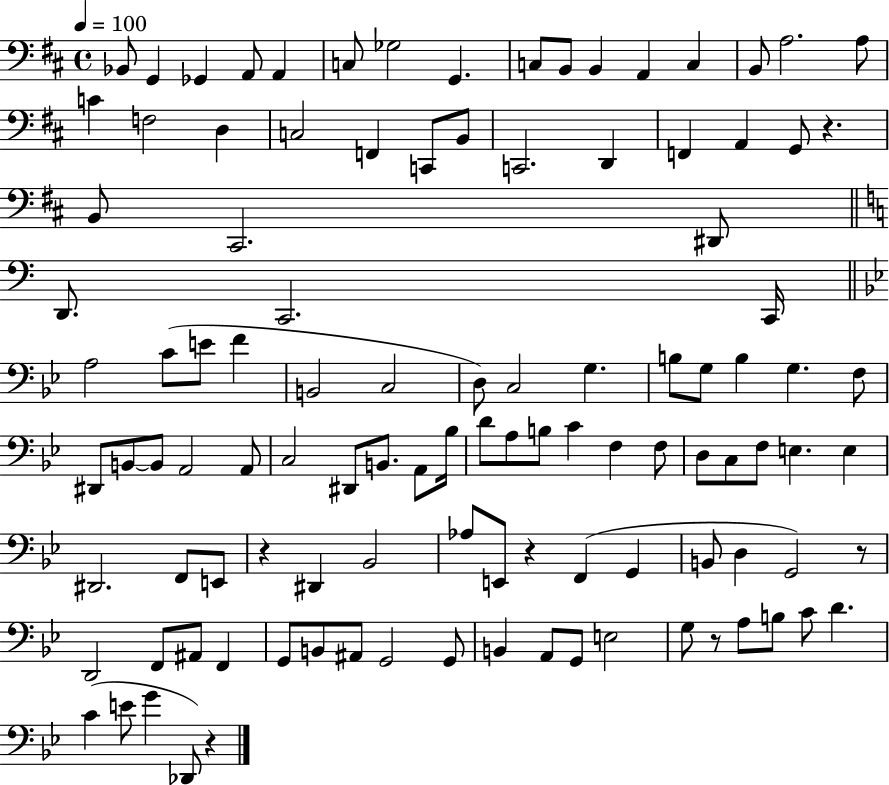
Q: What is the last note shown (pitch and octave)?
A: Db2